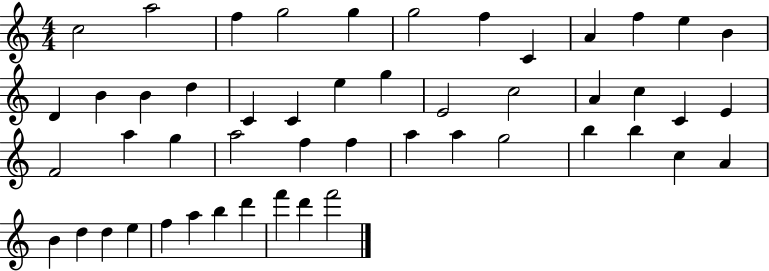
C5/h A5/h F5/q G5/h G5/q G5/h F5/q C4/q A4/q F5/q E5/q B4/q D4/q B4/q B4/q D5/q C4/q C4/q E5/q G5/q E4/h C5/h A4/q C5/q C4/q E4/q F4/h A5/q G5/q A5/h F5/q F5/q A5/q A5/q G5/h B5/q B5/q C5/q A4/q B4/q D5/q D5/q E5/q F5/q A5/q B5/q D6/q F6/q D6/q F6/h